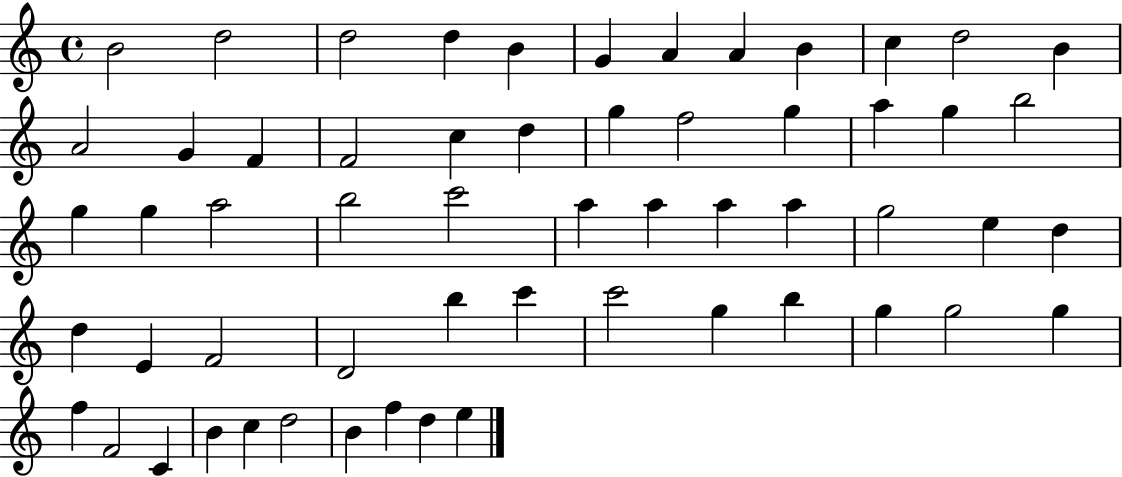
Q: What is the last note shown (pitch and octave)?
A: E5